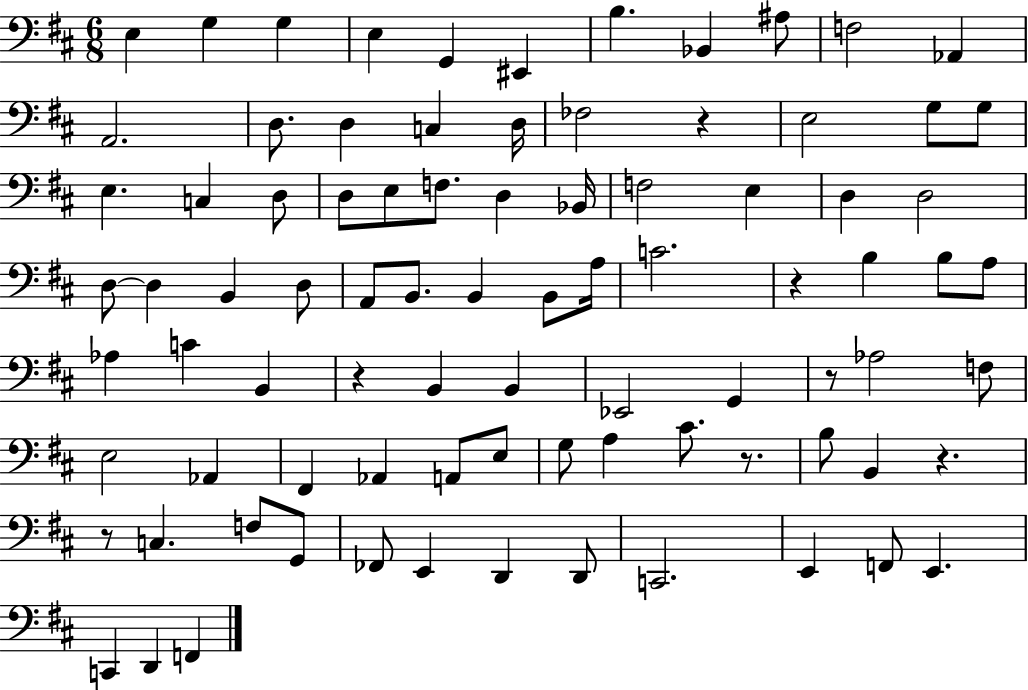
{
  \clef bass
  \numericTimeSignature
  \time 6/8
  \key d \major
  e4 g4 g4 | e4 g,4 eis,4 | b4. bes,4 ais8 | f2 aes,4 | \break a,2. | d8. d4 c4 d16 | fes2 r4 | e2 g8 g8 | \break e4. c4 d8 | d8 e8 f8. d4 bes,16 | f2 e4 | d4 d2 | \break d8~ d4 b,4 d8 | a,8 b,8. b,4 b,8 a16 | c'2. | r4 b4 b8 a8 | \break aes4 c'4 b,4 | r4 b,4 b,4 | ees,2 g,4 | r8 aes2 f8 | \break e2 aes,4 | fis,4 aes,4 a,8 e8 | g8 a4 cis'8. r8. | b8 b,4 r4. | \break r8 c4. f8 g,8 | fes,8 e,4 d,4 d,8 | c,2. | e,4 f,8 e,4. | \break c,4 d,4 f,4 | \bar "|."
}